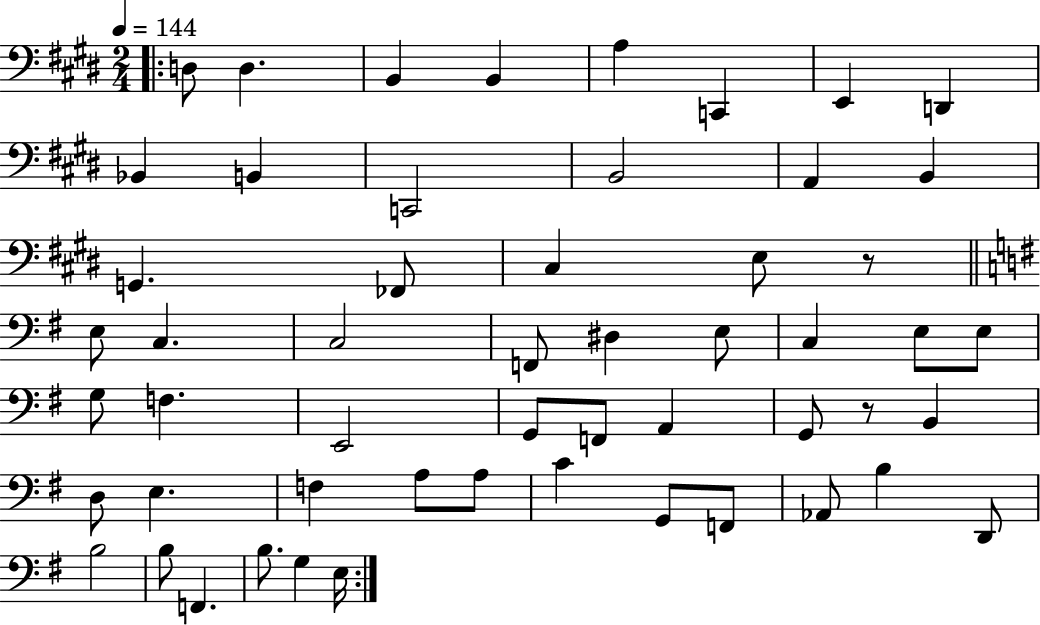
X:1
T:
M:2/4
L:1/8
Q:1/4=144
K:E clef=bass
|: =D, =D,3 | B,,2 B,,2 | A,2 =C,,2 | E,,2 =D,,2 |
_B,,2 =B,,2 | =C,,4 | B,,4 | A,,2 B,,2 |
=G,,3 _F,, | C,2 E, z ||
K:G clef=bass
E, C,3 | C,4 | =F,, ^D,2 E, | C,2 E, E, |
G, =F,3 | E,,4 | G,, =F,, A,,2 | G,, z B,,2 |
D, E,3 | =F,2 A, A, | C2 G,, =F,, | _A,, B,2 D,, |
B,4 | B, =F,,3 | B,3/2 G,2 E,/2 :|